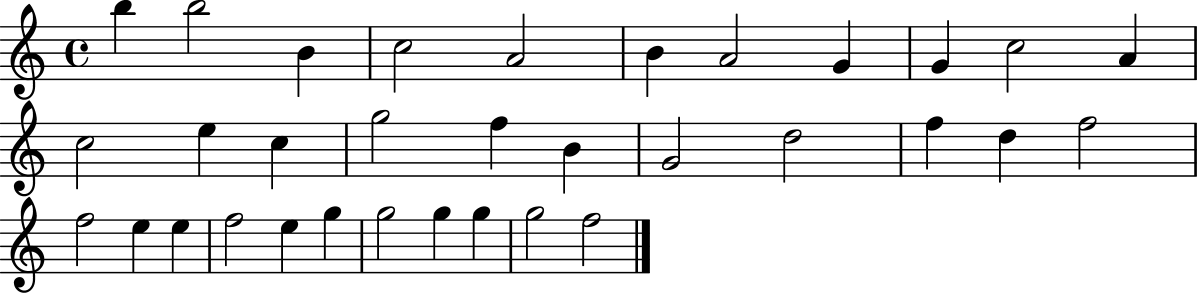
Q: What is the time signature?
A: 4/4